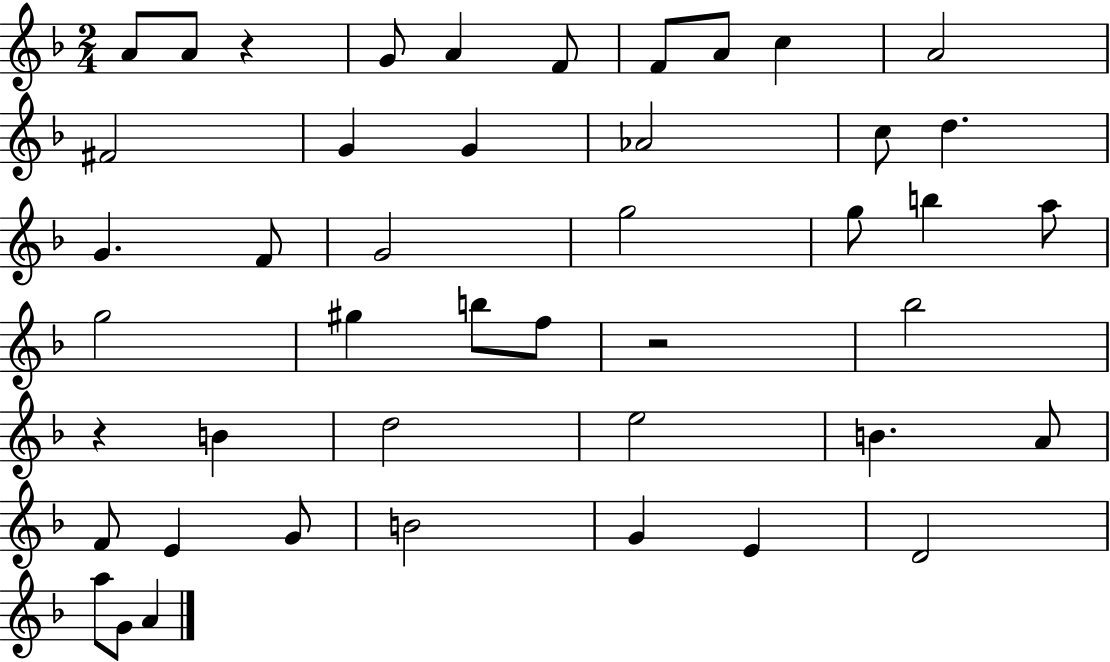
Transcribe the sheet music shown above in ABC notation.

X:1
T:
M:2/4
L:1/8
K:F
A A z2 | G A2 F | F A c2 | A4 |
^F4 | G2 G2 | _A4 | c d3 |
G3 F | G4 | g4 | g =b2 a |
g4 | ^g2 =b f | z4 | b4 |
z2 =B2 | d4 | e4 | =B3 A |
F E2 G | =B4 | G2 E2 | D4 |
a G A2 |]